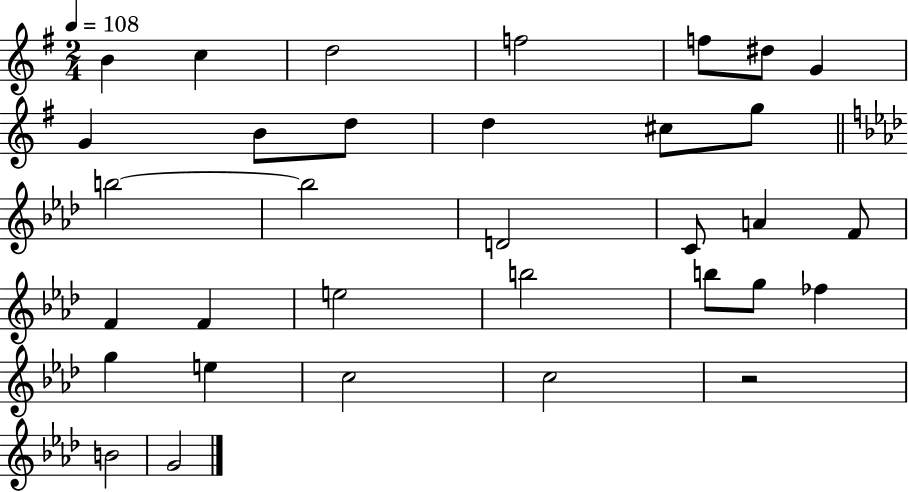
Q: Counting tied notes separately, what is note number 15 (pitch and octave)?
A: B5